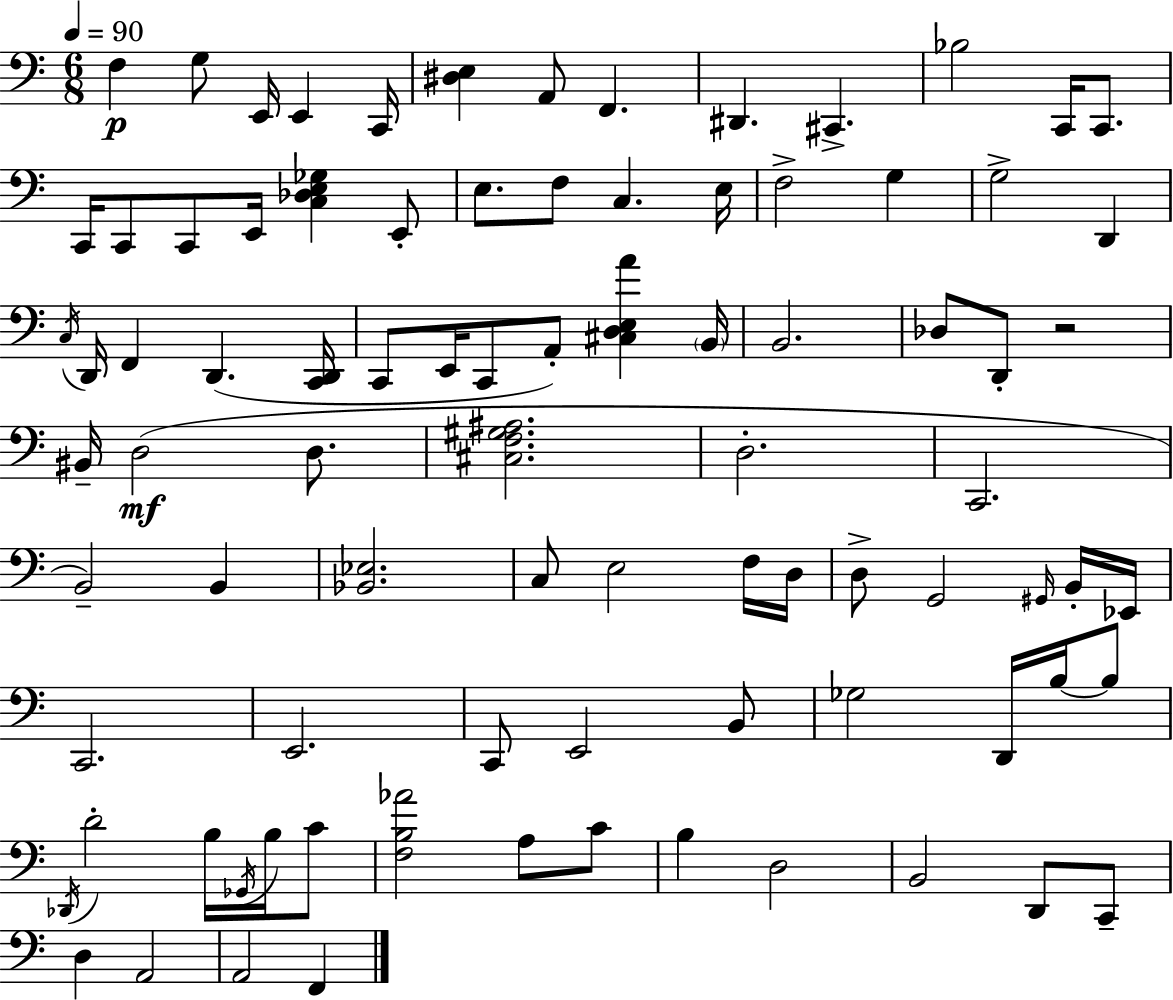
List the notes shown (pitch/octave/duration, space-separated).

F3/q G3/e E2/s E2/q C2/s [D#3,E3]/q A2/e F2/q. D#2/q. C#2/q. Bb3/h C2/s C2/e. C2/s C2/e C2/e E2/s [C3,Db3,E3,Gb3]/q E2/e E3/e. F3/e C3/q. E3/s F3/h G3/q G3/h D2/q {C3/s} D2/s F2/q D2/q. [C2,D2]/s C2/e E2/s C2/e A2/e [C#3,D3,E3,A4]/q B2/s B2/h. Db3/e D2/e R/h B#2/s D3/h D3/e. [C#3,F3,G#3,A#3]/h. D3/h. C2/h. B2/h B2/q [Bb2,Eb3]/h. C3/e E3/h F3/s D3/s D3/e G2/h {G#2/s} B2/s Eb2/s C2/h. E2/h. C2/e E2/h B2/e Gb3/h D2/s B3/s B3/e {Db2/s} D4/h B3/s {Gb2/s} B3/s C4/e [F3,B3,Ab4]/h A3/e C4/e B3/q D3/h B2/h D2/e C2/e D3/q A2/h A2/h F2/q